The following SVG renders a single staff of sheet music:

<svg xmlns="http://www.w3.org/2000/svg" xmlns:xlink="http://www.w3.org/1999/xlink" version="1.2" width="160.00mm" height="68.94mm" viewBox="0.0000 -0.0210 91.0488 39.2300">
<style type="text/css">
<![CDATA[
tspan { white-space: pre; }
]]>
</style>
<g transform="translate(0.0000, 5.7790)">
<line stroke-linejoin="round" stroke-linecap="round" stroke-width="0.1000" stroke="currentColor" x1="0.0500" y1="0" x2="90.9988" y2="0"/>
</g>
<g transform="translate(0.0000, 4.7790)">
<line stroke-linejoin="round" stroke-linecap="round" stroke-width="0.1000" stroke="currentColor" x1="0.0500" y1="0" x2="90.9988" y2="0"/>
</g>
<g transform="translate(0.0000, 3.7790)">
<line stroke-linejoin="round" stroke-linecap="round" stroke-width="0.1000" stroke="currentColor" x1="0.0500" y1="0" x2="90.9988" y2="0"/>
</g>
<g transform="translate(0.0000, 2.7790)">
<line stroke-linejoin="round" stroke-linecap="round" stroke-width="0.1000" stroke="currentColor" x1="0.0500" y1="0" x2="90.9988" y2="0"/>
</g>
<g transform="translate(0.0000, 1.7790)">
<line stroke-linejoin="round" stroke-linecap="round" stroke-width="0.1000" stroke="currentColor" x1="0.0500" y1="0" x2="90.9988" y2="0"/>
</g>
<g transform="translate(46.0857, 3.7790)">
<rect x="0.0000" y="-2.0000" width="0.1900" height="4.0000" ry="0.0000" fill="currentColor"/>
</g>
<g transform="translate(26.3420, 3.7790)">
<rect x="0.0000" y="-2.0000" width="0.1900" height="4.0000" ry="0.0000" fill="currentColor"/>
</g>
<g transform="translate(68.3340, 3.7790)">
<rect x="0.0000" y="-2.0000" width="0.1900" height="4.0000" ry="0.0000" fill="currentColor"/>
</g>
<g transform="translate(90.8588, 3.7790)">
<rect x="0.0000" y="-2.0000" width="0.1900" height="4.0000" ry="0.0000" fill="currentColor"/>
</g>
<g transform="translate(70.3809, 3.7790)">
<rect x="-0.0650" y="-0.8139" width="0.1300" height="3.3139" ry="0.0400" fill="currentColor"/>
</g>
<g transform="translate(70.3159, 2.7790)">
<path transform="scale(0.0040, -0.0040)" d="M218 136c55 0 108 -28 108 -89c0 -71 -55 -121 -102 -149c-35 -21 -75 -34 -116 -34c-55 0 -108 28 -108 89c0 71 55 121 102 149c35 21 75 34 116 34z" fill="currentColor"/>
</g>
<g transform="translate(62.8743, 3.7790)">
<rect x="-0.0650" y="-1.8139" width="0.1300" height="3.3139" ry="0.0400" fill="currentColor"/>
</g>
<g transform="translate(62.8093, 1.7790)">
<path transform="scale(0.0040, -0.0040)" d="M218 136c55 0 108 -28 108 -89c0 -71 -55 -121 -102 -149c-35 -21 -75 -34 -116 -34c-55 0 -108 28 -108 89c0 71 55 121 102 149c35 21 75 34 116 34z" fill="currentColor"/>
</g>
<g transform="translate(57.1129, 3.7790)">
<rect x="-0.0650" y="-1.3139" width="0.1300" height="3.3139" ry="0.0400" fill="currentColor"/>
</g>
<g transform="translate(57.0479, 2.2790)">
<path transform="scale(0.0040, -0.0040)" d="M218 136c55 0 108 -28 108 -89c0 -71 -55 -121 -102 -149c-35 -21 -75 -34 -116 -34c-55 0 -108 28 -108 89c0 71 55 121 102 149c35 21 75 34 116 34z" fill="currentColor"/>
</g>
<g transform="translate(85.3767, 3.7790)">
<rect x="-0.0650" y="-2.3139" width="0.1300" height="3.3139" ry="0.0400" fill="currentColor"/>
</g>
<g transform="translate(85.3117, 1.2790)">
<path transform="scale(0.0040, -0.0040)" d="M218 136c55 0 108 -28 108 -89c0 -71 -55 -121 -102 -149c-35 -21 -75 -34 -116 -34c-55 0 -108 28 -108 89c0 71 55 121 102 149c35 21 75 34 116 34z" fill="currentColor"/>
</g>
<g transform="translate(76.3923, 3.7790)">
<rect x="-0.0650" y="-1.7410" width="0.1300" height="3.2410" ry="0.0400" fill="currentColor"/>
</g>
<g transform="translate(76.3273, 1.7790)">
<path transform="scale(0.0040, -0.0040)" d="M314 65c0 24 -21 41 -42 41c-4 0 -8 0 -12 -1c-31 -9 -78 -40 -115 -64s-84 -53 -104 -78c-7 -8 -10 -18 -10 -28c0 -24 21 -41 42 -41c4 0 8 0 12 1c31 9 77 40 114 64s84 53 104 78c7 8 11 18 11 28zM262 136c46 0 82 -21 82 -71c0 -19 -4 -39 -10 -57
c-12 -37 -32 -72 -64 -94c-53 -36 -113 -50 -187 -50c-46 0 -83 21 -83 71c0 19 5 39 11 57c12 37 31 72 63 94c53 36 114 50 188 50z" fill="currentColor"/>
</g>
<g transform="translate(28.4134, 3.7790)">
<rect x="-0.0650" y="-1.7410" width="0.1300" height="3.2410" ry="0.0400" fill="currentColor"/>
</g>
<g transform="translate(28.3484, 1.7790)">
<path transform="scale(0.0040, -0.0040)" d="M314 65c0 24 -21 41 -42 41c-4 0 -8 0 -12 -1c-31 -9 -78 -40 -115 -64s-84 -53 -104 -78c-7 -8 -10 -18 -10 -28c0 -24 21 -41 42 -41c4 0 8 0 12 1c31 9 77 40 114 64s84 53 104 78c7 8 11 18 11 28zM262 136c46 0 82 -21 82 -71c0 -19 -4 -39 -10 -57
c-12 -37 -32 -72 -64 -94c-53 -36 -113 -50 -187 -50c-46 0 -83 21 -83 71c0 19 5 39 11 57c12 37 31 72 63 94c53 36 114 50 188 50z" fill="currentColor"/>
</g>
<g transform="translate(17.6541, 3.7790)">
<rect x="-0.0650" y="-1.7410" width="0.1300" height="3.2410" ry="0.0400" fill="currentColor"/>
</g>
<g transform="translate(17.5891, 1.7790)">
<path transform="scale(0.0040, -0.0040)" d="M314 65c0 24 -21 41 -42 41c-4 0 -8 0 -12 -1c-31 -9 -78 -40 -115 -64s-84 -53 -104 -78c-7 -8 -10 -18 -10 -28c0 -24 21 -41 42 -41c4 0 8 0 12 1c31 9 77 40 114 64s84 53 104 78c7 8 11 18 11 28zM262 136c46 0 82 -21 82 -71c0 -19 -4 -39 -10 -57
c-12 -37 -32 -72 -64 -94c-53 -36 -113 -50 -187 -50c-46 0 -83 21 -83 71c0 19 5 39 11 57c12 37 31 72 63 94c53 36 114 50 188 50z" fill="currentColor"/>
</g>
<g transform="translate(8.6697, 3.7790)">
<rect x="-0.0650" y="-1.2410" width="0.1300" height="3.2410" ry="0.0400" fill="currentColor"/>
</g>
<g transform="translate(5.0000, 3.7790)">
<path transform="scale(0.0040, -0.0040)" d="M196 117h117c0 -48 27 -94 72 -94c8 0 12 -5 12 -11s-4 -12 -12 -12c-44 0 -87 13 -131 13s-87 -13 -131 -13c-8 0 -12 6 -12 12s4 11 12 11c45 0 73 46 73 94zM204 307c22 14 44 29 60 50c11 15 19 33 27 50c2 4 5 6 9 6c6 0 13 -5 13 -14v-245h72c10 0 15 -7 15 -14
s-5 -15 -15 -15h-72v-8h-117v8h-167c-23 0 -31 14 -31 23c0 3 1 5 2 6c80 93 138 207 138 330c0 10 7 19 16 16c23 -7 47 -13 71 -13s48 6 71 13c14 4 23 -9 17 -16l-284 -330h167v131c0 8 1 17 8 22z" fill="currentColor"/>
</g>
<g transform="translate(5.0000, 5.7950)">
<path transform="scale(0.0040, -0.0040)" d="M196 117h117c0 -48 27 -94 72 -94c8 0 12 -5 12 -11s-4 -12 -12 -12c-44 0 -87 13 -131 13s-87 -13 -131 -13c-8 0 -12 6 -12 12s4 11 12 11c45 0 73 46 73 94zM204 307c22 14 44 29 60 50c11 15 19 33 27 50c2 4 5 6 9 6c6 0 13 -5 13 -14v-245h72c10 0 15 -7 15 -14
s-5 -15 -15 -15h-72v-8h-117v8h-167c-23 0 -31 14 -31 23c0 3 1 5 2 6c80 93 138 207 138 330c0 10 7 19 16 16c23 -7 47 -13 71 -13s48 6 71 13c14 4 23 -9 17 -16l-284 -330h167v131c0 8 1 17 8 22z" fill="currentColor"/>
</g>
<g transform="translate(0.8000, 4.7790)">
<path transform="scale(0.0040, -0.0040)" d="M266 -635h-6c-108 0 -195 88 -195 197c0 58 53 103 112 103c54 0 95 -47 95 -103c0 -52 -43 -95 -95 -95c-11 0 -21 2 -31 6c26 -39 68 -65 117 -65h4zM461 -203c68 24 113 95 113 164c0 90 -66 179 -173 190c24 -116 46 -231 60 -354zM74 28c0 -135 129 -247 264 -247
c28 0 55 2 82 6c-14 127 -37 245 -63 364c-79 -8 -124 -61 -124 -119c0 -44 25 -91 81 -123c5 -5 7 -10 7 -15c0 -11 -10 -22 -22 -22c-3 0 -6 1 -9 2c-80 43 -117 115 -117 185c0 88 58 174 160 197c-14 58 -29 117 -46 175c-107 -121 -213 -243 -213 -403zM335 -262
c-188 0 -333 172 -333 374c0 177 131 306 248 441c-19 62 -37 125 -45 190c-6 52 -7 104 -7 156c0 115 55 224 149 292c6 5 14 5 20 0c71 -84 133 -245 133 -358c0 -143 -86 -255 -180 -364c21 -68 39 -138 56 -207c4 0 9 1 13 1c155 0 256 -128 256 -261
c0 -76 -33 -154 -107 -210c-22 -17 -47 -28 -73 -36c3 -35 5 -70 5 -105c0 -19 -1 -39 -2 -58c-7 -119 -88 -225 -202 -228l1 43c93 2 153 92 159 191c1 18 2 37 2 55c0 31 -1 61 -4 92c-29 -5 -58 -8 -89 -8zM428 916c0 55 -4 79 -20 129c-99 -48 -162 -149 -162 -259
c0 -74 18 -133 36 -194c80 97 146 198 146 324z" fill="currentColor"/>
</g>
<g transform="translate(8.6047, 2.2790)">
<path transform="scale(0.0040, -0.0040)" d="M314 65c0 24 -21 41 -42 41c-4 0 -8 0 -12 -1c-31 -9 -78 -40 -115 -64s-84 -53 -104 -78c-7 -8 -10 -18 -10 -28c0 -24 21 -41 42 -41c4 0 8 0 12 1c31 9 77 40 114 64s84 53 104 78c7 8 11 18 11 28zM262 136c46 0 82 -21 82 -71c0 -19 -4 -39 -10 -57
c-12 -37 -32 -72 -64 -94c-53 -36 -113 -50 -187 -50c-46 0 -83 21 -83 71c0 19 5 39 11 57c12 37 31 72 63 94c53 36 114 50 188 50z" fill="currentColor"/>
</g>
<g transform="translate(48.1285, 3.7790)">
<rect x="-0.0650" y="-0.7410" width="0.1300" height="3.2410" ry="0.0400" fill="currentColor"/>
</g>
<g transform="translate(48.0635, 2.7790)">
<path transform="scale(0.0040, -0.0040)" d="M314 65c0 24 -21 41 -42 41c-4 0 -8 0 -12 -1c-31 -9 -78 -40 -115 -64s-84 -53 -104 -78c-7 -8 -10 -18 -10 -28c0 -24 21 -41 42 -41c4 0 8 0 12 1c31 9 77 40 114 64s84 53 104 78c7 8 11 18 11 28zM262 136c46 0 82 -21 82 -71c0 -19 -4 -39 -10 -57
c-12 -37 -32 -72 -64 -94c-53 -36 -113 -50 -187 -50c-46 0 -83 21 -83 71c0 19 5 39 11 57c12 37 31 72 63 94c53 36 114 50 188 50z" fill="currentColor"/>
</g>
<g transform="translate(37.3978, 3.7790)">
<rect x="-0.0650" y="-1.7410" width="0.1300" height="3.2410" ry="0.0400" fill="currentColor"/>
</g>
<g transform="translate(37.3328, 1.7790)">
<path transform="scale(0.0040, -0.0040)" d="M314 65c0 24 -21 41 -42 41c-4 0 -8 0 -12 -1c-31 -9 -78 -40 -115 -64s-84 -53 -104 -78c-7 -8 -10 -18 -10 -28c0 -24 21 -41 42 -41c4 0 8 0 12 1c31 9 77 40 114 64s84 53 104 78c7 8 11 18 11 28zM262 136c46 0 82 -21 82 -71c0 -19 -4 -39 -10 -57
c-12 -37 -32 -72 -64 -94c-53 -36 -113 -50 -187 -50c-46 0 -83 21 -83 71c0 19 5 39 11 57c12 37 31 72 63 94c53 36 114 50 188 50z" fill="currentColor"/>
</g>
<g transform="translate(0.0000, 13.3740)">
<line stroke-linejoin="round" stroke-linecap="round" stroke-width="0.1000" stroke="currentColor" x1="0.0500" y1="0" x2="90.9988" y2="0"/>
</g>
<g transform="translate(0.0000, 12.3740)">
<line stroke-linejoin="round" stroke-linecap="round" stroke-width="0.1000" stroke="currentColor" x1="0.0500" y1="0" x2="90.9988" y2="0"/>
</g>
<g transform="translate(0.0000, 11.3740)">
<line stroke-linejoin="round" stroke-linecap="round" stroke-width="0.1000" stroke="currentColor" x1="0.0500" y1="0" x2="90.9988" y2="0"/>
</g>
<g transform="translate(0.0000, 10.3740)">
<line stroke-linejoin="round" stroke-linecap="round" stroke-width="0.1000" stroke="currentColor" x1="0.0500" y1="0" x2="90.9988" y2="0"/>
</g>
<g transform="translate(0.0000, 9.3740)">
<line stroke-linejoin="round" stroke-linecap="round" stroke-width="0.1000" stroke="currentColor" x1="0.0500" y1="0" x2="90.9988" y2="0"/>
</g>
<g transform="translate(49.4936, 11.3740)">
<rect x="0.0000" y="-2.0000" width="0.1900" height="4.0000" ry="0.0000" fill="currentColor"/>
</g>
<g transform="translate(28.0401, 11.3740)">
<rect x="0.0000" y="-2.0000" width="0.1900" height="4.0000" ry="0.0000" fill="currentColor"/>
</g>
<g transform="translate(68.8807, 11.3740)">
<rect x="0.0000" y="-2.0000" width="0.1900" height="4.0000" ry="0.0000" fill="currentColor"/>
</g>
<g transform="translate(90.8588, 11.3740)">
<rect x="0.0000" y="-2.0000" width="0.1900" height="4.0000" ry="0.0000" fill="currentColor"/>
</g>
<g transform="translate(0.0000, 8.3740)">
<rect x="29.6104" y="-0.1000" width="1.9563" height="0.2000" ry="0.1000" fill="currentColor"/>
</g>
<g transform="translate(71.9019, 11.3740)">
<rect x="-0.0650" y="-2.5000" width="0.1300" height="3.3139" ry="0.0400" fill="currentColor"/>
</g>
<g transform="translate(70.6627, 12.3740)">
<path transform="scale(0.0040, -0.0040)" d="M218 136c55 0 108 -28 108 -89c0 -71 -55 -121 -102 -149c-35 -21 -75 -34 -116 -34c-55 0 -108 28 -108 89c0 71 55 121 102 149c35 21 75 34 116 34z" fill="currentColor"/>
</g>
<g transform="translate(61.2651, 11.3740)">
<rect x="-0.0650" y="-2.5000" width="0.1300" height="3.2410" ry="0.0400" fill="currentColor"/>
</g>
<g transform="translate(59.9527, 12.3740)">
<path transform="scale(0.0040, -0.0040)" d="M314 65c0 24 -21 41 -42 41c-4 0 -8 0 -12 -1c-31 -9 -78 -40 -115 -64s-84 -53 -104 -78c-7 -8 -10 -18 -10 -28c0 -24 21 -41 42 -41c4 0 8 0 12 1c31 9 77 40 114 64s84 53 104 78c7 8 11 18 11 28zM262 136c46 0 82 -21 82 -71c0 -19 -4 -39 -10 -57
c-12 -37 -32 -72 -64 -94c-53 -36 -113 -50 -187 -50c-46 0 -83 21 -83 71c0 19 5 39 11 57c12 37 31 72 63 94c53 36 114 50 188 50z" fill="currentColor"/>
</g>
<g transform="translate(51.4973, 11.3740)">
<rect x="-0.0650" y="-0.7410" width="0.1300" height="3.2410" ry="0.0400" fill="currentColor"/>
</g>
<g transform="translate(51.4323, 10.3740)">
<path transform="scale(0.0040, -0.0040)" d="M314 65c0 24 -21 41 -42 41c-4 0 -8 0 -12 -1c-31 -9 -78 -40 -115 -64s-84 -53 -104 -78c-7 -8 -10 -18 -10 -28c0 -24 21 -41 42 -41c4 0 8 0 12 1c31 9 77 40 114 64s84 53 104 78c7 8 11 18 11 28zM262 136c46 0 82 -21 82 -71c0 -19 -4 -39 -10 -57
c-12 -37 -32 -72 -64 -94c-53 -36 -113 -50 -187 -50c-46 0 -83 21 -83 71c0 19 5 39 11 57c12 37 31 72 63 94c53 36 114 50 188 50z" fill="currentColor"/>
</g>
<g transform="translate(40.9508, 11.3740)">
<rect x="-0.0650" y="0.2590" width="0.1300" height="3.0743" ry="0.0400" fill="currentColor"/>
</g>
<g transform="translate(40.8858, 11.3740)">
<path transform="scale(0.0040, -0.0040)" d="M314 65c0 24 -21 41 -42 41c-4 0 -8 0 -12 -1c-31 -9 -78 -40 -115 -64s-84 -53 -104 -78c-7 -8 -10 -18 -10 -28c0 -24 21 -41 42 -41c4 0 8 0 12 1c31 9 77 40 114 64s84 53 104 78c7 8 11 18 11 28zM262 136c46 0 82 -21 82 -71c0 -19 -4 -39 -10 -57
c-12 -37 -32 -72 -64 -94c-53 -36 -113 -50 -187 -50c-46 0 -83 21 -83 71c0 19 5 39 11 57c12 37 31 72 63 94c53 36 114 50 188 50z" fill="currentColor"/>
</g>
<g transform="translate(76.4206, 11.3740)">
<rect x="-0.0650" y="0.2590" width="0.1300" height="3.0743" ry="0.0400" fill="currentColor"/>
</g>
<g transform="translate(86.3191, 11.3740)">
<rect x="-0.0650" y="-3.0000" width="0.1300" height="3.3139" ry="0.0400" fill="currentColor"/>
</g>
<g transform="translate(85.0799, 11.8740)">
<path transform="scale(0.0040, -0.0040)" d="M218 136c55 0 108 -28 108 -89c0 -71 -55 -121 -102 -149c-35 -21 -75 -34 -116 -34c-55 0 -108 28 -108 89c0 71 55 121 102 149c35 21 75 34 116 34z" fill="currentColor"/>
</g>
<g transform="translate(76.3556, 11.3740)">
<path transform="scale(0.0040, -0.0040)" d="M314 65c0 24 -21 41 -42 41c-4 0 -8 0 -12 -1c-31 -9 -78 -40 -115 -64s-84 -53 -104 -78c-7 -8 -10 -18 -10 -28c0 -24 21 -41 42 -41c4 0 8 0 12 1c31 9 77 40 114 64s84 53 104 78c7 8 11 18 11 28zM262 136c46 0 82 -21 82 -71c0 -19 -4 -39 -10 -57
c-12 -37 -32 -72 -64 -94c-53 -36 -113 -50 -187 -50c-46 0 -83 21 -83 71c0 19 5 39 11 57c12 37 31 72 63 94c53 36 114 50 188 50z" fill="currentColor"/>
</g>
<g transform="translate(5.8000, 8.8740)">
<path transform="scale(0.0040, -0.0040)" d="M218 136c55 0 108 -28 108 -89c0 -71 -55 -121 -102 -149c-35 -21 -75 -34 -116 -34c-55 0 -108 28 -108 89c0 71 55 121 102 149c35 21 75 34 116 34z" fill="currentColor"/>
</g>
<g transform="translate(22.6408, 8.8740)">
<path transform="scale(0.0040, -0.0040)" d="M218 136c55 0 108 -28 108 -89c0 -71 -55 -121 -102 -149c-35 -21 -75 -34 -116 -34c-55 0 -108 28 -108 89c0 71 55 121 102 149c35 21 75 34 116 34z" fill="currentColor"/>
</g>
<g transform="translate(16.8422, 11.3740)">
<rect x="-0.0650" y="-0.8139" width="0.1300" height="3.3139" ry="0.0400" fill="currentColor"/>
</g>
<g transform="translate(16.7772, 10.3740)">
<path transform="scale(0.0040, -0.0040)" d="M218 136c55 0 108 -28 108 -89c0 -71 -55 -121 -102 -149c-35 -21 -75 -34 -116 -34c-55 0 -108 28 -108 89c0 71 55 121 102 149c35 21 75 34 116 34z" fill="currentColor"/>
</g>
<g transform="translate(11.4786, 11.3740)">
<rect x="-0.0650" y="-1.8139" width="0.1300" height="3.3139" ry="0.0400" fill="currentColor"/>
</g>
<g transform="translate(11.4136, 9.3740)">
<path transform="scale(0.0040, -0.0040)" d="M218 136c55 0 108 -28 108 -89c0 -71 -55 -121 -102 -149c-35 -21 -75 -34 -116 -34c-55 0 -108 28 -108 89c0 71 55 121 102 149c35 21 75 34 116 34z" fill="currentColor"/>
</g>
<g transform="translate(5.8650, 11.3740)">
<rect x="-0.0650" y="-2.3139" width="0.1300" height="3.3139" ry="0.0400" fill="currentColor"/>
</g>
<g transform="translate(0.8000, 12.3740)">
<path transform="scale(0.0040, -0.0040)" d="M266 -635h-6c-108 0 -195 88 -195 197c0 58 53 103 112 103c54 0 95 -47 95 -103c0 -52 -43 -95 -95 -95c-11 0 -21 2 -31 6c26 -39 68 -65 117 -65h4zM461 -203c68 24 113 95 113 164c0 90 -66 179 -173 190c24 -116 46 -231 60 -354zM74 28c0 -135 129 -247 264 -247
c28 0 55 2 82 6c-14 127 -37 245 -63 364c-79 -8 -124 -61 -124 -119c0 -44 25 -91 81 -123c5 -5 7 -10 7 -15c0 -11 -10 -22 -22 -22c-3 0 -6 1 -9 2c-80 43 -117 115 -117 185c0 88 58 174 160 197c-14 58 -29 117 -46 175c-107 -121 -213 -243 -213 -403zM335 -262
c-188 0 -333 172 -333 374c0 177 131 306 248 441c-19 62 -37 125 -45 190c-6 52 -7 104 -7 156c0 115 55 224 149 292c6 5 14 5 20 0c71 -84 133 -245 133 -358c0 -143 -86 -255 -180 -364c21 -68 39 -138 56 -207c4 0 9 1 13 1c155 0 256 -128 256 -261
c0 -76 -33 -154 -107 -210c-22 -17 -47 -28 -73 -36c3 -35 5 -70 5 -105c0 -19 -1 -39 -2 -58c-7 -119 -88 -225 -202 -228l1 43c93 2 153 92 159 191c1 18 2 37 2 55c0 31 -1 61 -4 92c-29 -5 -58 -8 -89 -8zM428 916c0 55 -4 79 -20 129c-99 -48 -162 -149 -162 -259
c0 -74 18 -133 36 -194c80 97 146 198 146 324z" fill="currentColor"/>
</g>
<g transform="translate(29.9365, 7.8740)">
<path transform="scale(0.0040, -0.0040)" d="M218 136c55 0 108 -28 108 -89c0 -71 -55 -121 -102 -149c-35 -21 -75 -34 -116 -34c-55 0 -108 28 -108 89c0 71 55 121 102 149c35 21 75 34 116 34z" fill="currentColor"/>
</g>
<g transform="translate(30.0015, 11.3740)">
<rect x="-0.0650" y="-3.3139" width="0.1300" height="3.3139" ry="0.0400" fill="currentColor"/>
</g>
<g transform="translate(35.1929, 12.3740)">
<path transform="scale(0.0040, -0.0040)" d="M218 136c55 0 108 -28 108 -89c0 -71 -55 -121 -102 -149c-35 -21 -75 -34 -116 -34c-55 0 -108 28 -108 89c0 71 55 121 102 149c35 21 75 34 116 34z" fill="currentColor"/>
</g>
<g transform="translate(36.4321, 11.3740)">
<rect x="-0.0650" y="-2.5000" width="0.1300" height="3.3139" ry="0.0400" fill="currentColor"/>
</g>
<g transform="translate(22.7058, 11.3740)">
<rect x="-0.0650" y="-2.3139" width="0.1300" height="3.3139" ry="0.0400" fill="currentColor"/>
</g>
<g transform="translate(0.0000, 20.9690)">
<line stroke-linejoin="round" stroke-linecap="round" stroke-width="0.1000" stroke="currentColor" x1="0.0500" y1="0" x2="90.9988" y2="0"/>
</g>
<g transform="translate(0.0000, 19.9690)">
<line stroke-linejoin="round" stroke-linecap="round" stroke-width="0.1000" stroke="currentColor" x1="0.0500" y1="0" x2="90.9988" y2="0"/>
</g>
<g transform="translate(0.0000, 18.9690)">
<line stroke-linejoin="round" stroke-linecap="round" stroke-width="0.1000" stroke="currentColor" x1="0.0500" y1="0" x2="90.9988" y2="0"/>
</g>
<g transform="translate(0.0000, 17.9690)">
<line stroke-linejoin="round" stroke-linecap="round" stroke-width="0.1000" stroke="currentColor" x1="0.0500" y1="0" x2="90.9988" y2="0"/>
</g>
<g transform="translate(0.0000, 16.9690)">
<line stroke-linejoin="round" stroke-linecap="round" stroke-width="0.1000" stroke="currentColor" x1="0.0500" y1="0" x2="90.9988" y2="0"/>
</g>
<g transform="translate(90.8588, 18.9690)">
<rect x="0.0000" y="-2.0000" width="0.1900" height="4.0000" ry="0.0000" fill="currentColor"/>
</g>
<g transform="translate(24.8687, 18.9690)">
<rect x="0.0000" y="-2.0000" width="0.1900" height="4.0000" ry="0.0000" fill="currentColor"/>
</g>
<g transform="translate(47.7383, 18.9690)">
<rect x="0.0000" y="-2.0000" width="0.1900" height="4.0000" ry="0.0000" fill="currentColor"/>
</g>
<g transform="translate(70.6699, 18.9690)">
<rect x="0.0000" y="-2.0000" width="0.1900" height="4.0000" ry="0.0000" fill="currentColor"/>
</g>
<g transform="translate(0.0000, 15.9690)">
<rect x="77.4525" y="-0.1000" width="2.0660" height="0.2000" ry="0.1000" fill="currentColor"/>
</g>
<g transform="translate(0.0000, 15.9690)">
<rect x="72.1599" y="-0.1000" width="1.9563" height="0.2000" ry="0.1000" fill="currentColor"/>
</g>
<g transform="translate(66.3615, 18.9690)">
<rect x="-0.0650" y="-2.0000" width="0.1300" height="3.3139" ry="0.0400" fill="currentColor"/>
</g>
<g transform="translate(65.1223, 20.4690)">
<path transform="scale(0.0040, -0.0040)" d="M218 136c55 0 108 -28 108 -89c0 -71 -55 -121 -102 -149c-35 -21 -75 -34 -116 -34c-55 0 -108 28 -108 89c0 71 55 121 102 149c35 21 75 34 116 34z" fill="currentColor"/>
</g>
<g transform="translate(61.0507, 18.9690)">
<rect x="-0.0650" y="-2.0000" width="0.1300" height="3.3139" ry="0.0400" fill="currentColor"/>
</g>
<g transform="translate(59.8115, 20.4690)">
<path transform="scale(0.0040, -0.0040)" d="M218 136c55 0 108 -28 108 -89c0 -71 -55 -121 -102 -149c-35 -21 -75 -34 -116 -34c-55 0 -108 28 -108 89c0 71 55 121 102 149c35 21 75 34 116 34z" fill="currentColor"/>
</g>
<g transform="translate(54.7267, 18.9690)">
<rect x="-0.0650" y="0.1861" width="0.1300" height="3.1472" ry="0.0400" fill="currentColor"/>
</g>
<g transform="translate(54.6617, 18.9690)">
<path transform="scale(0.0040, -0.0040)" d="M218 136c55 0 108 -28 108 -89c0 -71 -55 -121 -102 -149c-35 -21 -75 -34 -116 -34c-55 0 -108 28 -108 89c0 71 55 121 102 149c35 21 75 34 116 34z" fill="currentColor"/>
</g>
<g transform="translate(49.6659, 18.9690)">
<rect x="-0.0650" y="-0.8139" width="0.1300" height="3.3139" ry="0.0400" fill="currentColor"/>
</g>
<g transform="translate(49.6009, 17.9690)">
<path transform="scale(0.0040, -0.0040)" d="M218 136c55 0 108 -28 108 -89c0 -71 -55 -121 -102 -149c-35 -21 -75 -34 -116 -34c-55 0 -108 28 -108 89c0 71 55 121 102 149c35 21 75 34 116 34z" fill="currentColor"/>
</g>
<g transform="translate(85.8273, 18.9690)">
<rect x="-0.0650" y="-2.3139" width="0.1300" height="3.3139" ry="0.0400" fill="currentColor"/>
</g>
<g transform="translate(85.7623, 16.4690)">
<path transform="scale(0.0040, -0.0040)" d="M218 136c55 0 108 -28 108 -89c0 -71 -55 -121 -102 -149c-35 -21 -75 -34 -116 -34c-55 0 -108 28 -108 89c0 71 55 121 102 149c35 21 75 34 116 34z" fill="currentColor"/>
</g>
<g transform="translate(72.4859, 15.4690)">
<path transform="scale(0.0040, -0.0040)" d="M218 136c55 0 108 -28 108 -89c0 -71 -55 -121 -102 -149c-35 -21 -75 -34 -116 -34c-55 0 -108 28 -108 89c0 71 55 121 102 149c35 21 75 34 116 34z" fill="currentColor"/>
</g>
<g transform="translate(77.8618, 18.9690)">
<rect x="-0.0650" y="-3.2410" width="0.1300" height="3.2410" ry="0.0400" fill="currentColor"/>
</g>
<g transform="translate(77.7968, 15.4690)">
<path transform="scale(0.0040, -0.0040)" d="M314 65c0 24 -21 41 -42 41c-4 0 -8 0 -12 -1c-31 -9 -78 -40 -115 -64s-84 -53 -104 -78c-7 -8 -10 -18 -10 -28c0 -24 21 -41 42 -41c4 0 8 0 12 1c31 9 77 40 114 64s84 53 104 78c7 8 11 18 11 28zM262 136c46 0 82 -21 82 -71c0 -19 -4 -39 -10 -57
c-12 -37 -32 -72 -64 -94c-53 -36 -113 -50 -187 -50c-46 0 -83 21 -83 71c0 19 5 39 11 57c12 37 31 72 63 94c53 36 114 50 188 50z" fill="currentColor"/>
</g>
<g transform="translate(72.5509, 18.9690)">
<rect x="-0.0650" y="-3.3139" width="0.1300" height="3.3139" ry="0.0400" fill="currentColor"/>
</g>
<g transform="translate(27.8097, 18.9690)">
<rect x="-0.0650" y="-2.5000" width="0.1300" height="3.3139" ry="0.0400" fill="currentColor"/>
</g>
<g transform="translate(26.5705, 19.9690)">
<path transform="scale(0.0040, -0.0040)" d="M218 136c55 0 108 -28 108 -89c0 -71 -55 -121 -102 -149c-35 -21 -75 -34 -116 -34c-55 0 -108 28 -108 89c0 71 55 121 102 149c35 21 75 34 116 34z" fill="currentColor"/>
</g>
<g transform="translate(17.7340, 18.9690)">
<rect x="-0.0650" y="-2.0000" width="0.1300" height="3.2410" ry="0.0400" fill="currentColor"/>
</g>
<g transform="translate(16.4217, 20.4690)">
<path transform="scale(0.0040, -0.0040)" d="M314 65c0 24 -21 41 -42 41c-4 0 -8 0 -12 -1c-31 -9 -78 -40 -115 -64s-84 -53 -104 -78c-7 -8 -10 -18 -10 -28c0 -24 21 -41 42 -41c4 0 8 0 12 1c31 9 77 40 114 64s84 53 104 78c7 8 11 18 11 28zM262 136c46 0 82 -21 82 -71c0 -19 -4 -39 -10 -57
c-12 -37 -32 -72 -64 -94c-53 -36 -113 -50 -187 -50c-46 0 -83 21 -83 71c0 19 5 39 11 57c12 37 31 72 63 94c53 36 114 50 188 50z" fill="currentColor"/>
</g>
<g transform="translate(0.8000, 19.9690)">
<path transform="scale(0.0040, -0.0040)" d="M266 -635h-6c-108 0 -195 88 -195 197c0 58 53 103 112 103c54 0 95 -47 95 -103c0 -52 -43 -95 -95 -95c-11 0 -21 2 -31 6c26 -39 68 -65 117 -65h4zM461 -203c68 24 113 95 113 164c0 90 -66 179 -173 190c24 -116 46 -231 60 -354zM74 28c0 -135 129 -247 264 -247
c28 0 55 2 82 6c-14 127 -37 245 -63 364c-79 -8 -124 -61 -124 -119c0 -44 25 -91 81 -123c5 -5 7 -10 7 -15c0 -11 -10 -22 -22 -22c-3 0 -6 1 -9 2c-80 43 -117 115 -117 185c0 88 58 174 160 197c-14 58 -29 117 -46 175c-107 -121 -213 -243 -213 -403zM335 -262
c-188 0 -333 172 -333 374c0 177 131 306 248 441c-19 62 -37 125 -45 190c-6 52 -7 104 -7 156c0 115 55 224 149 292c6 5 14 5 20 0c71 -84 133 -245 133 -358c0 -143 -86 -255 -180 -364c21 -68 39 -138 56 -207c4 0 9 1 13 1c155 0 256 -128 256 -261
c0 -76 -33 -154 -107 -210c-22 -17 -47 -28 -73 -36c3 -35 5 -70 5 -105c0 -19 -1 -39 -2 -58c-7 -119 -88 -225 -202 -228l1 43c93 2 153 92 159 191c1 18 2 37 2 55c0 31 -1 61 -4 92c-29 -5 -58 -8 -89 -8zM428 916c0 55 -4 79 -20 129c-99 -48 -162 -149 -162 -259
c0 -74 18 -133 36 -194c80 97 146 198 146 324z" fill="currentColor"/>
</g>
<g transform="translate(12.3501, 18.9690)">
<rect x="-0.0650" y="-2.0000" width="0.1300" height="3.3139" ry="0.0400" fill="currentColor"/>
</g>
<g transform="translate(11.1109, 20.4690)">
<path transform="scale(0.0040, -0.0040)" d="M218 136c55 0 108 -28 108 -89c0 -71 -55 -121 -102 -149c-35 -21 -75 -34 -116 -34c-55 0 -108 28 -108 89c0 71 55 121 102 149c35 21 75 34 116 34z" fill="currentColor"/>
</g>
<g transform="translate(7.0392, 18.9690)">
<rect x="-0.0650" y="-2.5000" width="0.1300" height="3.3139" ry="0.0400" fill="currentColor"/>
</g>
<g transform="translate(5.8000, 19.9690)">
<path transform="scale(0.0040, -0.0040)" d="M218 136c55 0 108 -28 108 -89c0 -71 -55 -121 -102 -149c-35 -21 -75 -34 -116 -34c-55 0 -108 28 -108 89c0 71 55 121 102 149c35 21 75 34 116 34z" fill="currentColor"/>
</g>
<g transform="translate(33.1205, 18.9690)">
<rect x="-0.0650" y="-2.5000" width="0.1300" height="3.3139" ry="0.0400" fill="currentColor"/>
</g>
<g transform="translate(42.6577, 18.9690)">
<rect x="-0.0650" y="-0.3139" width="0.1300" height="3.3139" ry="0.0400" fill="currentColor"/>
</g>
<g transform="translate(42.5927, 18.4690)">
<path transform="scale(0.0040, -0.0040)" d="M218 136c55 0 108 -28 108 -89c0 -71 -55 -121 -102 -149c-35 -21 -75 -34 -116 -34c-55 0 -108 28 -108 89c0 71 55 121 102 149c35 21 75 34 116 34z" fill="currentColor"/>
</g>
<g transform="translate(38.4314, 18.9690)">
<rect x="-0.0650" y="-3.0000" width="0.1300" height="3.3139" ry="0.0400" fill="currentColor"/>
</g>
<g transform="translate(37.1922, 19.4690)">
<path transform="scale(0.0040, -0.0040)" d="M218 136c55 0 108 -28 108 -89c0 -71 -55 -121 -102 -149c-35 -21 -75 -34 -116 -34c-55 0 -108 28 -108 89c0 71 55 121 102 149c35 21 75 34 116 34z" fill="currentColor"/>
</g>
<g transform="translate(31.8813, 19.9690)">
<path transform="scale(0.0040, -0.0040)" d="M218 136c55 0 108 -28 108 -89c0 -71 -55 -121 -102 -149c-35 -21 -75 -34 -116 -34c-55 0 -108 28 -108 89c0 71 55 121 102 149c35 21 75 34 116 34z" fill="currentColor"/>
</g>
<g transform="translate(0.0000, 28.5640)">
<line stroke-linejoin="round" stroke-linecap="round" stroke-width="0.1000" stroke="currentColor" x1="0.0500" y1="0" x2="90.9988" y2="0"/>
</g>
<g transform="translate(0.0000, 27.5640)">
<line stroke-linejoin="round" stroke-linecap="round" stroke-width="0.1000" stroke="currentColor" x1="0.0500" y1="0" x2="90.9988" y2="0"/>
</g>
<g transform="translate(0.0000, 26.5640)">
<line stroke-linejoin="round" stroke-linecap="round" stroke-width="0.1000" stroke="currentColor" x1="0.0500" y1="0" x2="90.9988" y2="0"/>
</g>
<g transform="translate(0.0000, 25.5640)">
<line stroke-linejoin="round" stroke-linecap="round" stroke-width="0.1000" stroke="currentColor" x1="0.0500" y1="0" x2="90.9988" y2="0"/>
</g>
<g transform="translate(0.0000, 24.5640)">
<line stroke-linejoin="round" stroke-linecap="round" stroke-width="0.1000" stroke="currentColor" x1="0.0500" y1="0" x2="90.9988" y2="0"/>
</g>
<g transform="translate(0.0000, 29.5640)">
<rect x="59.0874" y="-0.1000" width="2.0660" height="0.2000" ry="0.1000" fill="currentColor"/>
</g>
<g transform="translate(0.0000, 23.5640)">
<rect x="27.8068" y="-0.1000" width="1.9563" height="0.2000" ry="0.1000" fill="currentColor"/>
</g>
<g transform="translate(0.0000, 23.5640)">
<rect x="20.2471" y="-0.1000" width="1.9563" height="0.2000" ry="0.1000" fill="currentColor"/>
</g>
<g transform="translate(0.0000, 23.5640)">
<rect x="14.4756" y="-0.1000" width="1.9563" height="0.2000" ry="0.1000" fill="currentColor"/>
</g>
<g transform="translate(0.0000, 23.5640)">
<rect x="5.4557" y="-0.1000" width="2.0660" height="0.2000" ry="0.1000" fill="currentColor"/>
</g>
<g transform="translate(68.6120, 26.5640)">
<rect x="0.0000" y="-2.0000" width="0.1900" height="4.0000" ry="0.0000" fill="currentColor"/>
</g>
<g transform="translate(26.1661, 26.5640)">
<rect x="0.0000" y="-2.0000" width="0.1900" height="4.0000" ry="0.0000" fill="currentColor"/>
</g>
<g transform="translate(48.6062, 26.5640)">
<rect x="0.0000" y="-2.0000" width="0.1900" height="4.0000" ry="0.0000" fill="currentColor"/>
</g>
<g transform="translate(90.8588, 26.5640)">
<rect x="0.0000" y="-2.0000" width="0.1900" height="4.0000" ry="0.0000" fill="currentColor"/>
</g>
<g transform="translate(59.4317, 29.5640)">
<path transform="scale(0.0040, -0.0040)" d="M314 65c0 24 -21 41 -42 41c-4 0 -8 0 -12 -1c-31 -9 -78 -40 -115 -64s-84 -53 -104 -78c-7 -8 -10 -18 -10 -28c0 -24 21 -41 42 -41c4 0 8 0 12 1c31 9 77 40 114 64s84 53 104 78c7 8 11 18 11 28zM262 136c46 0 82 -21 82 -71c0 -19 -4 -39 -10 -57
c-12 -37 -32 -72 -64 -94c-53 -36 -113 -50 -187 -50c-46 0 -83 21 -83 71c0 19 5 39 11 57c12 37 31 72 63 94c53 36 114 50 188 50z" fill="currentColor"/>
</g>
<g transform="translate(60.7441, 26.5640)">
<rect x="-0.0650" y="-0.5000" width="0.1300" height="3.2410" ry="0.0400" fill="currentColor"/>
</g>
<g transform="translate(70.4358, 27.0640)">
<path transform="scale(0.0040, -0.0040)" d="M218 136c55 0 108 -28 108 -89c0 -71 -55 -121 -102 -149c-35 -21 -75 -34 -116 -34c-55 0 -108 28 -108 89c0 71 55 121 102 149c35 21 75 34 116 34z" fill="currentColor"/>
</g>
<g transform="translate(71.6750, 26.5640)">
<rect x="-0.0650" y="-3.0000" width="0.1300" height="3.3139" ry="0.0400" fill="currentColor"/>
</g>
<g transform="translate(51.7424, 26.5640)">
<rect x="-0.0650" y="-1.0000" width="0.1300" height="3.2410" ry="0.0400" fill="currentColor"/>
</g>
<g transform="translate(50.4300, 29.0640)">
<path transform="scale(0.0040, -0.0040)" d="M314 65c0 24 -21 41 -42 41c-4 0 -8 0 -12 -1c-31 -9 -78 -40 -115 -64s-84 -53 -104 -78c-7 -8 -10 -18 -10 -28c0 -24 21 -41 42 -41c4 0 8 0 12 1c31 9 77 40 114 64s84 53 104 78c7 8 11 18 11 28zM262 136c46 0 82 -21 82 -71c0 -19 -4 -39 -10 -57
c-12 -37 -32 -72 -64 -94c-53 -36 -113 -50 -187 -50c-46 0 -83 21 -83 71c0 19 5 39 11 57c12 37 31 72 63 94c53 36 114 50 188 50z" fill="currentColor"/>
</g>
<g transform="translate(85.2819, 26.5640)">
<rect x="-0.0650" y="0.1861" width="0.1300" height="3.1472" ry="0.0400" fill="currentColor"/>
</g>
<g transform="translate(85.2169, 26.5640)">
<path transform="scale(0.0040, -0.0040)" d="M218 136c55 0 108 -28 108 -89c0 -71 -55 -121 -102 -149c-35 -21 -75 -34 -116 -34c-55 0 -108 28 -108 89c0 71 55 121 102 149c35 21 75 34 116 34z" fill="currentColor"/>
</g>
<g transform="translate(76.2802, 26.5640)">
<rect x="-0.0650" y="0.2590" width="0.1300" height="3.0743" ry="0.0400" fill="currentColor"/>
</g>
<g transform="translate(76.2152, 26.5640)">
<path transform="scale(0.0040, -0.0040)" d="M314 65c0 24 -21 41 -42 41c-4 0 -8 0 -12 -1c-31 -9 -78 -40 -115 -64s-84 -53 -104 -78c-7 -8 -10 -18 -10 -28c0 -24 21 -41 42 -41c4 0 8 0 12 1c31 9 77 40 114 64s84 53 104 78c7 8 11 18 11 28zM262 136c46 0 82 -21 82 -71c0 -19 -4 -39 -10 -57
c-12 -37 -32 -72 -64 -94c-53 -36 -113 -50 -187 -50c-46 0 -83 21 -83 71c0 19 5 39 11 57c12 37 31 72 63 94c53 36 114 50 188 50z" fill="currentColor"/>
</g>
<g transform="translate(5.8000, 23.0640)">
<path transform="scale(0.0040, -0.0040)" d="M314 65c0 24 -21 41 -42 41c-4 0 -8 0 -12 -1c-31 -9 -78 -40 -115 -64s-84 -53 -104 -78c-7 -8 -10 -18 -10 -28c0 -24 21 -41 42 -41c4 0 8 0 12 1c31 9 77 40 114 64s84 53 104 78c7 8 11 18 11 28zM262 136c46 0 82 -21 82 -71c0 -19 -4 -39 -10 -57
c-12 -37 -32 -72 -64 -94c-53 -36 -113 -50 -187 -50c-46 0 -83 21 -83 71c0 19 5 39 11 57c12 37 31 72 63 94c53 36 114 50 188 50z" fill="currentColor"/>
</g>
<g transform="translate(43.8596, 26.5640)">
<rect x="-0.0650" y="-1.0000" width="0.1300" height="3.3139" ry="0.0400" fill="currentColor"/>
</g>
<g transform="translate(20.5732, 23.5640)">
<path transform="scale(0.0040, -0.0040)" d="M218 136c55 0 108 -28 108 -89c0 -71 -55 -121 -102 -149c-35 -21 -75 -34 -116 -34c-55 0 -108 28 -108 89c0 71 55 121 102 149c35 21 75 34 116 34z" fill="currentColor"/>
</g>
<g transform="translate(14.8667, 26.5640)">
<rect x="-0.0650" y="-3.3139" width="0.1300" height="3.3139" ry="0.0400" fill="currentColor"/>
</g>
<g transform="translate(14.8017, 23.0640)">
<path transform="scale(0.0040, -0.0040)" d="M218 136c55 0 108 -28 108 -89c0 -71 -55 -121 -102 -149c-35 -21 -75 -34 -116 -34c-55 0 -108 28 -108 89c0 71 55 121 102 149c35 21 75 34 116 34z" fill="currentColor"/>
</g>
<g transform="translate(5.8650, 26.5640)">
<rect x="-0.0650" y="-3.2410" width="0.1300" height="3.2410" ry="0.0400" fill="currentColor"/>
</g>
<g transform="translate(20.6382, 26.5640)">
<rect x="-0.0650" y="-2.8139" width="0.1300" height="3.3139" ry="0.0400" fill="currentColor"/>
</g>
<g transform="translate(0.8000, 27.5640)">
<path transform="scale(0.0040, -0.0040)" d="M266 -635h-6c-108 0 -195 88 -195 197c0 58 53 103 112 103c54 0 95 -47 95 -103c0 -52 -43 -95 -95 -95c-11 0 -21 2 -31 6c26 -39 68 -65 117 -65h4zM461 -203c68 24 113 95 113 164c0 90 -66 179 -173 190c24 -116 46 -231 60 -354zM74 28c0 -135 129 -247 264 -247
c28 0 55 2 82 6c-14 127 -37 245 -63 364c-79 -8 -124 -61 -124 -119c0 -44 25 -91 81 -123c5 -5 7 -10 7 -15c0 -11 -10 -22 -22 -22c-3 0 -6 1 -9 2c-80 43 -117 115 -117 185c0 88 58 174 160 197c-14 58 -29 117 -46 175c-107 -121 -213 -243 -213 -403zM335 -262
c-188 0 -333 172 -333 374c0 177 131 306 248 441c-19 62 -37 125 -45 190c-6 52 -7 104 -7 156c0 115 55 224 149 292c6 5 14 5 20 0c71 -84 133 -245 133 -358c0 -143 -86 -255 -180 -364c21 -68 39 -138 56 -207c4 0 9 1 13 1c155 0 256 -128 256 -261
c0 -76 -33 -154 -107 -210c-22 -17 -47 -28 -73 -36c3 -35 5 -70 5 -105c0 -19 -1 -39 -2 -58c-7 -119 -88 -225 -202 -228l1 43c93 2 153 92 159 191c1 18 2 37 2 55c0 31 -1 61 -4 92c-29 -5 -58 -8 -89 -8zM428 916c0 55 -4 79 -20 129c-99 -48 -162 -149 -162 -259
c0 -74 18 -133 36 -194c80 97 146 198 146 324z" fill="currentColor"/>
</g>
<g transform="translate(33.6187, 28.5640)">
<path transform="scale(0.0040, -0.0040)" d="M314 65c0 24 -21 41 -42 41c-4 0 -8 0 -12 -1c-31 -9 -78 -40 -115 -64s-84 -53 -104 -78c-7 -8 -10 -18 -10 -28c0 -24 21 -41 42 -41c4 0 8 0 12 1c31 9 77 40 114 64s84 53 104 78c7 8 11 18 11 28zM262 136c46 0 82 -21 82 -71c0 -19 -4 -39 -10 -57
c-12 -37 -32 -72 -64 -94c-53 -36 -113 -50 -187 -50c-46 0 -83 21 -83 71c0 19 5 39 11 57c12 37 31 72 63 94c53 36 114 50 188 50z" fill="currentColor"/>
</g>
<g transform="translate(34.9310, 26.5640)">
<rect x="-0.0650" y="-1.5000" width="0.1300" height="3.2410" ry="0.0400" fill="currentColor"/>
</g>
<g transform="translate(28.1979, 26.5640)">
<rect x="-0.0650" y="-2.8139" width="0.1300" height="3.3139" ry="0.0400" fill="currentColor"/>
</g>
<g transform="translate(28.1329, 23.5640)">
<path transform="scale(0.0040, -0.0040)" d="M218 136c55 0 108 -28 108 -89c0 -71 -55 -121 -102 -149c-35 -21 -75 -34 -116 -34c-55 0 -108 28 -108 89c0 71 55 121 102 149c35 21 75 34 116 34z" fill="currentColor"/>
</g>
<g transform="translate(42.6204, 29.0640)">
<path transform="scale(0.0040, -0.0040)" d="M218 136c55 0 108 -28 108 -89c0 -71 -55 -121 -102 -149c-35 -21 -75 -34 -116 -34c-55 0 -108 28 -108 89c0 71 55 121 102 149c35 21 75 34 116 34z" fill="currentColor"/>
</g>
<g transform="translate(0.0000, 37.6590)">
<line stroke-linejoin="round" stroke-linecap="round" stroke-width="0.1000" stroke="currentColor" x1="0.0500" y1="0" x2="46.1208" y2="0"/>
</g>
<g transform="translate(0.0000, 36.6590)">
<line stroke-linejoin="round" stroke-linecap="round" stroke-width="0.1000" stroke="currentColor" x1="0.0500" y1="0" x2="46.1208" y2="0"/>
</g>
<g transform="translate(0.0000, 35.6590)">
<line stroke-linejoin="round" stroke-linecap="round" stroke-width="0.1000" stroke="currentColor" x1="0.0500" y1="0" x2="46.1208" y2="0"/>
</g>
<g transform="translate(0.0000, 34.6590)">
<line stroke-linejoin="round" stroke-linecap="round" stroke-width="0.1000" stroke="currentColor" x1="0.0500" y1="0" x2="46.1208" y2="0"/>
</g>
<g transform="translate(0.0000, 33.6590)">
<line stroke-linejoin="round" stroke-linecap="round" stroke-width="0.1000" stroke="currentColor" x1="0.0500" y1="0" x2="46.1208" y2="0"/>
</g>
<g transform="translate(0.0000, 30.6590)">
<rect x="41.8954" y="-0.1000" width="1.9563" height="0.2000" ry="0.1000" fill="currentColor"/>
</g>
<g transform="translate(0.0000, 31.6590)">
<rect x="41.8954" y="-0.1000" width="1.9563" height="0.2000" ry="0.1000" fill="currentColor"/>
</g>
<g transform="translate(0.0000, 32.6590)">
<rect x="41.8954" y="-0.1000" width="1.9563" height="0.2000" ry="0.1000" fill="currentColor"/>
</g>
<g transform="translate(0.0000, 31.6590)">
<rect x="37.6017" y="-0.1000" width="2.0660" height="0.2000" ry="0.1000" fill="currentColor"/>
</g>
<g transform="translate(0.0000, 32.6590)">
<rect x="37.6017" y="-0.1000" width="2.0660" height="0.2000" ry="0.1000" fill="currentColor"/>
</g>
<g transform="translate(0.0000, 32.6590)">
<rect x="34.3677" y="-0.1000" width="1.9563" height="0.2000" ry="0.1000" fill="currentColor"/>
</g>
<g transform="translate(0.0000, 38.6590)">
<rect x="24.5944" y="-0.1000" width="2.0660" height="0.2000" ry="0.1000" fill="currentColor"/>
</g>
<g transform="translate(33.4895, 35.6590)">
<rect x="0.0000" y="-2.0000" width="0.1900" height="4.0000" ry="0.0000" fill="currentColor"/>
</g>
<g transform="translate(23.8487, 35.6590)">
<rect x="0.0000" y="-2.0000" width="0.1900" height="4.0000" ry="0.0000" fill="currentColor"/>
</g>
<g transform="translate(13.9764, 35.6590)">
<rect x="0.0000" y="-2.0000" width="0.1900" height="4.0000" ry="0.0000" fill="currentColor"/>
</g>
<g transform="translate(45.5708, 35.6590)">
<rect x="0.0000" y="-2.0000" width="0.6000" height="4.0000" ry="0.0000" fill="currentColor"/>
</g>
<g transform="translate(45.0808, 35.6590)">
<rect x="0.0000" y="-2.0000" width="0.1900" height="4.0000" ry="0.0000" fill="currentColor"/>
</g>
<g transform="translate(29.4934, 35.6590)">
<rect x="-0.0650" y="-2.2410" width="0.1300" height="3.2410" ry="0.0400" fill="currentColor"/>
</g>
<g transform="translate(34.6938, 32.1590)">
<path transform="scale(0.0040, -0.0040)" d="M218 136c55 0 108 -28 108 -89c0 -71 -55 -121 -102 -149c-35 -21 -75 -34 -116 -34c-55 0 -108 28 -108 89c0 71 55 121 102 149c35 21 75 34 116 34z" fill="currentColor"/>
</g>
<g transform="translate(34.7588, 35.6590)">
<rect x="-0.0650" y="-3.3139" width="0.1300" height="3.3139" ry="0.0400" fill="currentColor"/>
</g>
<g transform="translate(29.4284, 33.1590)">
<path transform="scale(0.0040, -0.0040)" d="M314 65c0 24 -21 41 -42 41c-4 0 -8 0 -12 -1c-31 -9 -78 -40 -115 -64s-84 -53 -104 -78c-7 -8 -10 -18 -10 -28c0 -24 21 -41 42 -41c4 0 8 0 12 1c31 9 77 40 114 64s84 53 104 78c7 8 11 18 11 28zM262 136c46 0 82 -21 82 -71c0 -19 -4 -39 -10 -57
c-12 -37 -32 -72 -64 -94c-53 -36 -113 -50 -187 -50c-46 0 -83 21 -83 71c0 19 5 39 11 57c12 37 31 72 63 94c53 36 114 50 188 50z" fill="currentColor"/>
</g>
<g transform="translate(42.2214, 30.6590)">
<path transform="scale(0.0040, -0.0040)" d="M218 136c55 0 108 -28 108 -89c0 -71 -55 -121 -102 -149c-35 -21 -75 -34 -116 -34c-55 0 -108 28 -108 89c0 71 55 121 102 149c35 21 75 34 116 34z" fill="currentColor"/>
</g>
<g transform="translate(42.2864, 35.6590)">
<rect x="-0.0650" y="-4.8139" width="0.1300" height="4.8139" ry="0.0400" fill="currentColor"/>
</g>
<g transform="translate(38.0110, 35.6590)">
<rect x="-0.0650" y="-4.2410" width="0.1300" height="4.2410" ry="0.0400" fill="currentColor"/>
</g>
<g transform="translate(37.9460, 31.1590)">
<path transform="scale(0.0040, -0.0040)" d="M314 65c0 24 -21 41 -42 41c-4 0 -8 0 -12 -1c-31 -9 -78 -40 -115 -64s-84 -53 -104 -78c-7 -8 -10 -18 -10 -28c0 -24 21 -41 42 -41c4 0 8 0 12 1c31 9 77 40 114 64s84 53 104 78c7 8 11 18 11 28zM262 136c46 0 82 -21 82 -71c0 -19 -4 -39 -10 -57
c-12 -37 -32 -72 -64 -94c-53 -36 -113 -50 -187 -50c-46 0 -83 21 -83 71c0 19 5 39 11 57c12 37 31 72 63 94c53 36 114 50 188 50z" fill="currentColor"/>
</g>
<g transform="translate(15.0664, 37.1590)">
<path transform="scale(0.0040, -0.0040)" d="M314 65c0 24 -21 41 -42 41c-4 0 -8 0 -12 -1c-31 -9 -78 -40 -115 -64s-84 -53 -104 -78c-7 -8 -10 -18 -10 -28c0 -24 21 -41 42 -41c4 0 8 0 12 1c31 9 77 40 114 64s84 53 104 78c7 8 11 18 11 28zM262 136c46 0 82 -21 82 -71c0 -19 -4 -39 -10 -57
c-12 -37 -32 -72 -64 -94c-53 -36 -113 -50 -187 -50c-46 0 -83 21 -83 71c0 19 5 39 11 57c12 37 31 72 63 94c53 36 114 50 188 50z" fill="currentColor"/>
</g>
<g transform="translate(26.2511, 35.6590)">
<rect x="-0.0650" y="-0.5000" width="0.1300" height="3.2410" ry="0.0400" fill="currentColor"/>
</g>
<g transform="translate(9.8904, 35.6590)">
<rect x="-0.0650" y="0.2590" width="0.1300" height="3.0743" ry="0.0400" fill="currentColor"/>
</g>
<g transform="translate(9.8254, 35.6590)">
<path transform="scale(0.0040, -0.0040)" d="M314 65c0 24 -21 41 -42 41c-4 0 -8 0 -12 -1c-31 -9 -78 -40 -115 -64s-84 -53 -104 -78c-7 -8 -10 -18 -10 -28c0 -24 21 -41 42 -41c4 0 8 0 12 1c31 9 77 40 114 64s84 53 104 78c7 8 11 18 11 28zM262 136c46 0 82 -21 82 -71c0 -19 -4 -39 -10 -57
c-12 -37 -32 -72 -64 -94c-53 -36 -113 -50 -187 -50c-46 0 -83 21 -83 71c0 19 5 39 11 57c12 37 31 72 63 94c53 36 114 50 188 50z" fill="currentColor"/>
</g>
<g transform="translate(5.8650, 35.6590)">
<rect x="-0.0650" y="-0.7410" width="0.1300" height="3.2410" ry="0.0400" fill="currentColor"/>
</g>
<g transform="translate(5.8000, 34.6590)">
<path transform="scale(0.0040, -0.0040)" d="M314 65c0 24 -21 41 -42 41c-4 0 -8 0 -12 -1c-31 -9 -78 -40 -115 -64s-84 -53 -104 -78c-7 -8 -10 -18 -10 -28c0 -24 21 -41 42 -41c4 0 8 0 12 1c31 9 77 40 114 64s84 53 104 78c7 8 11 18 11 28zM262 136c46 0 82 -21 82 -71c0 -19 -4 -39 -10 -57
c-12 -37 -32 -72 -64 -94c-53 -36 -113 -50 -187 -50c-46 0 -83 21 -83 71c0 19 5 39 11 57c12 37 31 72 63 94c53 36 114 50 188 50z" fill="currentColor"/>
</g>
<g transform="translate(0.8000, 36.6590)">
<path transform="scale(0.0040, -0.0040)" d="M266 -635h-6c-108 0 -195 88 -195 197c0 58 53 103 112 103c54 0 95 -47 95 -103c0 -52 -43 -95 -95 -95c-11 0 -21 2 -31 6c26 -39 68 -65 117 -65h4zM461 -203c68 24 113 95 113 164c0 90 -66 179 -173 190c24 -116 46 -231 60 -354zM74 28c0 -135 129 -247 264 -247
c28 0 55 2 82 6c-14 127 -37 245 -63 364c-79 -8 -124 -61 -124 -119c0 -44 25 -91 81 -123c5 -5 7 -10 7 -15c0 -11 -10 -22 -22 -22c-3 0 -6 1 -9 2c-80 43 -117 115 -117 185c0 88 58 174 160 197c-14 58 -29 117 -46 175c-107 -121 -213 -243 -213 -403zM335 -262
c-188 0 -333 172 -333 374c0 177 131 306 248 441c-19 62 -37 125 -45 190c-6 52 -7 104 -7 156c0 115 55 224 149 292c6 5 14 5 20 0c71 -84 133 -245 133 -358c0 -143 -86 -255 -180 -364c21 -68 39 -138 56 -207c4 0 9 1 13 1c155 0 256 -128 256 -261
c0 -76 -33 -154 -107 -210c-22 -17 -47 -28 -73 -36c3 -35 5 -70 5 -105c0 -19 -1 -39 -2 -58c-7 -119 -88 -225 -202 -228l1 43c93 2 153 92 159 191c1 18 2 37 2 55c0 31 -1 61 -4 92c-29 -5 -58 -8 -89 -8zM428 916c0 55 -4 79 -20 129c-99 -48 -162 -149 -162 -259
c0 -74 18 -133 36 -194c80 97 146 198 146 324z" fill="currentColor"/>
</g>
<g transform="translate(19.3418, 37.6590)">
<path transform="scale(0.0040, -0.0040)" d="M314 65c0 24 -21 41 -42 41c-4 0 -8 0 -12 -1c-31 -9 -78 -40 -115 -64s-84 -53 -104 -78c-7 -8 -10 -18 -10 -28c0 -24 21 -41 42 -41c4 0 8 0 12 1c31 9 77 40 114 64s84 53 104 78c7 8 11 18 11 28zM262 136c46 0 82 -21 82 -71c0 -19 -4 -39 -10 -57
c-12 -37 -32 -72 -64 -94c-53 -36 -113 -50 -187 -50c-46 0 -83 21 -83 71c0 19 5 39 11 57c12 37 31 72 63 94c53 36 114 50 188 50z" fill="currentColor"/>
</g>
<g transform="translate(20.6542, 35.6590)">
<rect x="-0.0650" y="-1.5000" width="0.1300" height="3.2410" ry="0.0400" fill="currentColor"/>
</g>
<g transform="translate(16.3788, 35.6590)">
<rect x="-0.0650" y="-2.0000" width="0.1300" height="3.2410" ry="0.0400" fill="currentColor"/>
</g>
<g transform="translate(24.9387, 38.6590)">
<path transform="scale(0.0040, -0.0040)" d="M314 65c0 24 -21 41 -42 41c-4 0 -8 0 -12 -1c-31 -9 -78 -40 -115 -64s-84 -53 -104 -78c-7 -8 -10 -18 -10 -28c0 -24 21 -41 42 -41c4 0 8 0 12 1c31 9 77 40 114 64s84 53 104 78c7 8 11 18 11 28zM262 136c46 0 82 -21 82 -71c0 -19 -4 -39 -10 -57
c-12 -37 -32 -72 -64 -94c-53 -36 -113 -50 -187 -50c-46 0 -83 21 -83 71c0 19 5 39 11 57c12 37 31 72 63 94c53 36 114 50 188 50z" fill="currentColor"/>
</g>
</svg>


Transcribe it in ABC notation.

X:1
T:
M:4/4
L:1/8
K:C
e4 f4 | f4 f4 | d4 e2 f2 | d2 f4 g2 |
g2 f2 d2 g2 | b2 G2 B4 | d4 G4 | G2 B4 A2 |
G2 F2 F4 | G2 G2 A2 c2 | d2 B2 F2 F2 | b2 b4 g2 |
b4 b2 a2 | a2 E4 D2 | D4 C4 | A2 B4 B2 |
d4 B4 | F4 E4 | C4 g4 | b2 d'4 e'2 |]